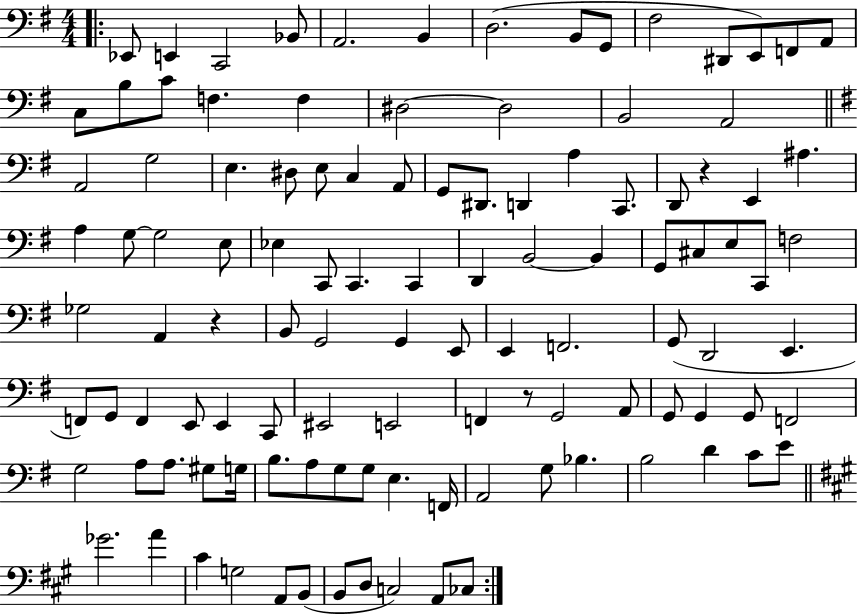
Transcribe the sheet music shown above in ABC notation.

X:1
T:
M:4/4
L:1/8
K:G clef=bass
|: _E,, =E,,2 C,,4 _B,, | A,,6 B,,2 | (D,6 B,, G,, | F,4 ^D,, E,,) =F,, A,, |
C, B, C =F,3 =F,2 | ^D,4- ^D,4 | B,,4 A,,4 ||
K:G clef=bass
A,,4 G,4 | E,3 ^D, E, C,2 A,, | G,, ^D,,3/2 =D,,2 A,2 C,,3/2 | D,, z2 E,,2 ^A,3 |
A,2 G,- G,4 E, | _E,2 C,, C,,3 C,,2 | D,,2 B,,4- B,,2 | G,, ^C, E, =C,, =F,4 |
_G,4 A,,2 z2 | B,, G,,4 G,,2 E,, | E,,2 =F,,6 | (G,, D,,4 E,,3 |
=F,,) G,, =F,,2 E,, E,,2 C,, | ^E,,4 =E,,4 | =F,,2 z G,,4 A,, | G,, G,,2 G,, =F,,4 |
G,4 A, A,3/2 ^G, =G,/2 | B,3/2 A, G, G, E,3 =F,,/2 | A,,4 G, _B,3 | B,4 D2 C E ||
K:A clef=bass
_G6 A2 | C2 =G,4 A,, (B,, | B,, D, =C,4) A,, _C, :|